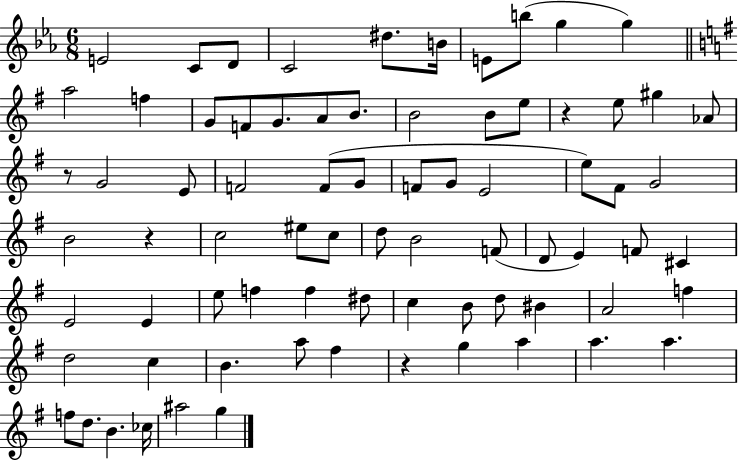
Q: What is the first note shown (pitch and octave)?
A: E4